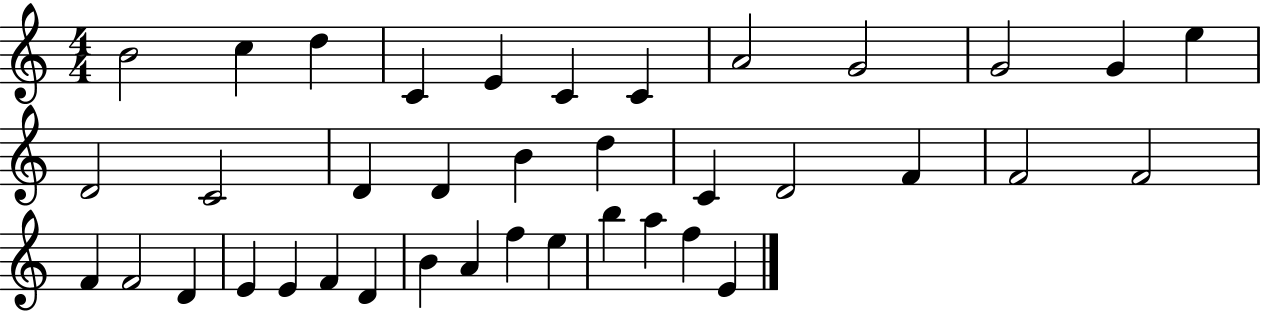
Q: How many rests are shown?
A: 0